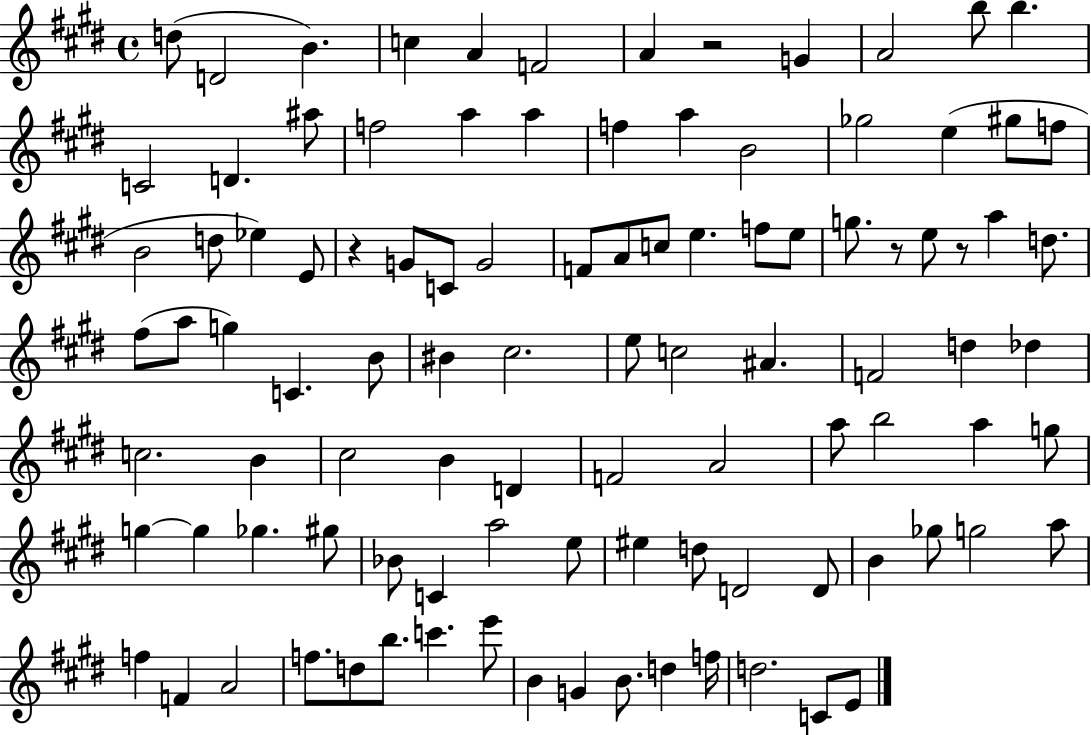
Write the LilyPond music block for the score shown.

{
  \clef treble
  \time 4/4
  \defaultTimeSignature
  \key e \major
  d''8( d'2 b'4.) | c''4 a'4 f'2 | a'4 r2 g'4 | a'2 b''8 b''4. | \break c'2 d'4. ais''8 | f''2 a''4 a''4 | f''4 a''4 b'2 | ges''2 e''4( gis''8 f''8 | \break b'2 d''8 ees''4) e'8 | r4 g'8 c'8 g'2 | f'8 a'8 c''8 e''4. f''8 e''8 | g''8. r8 e''8 r8 a''4 d''8. | \break fis''8( a''8 g''4) c'4. b'8 | bis'4 cis''2. | e''8 c''2 ais'4. | f'2 d''4 des''4 | \break c''2. b'4 | cis''2 b'4 d'4 | f'2 a'2 | a''8 b''2 a''4 g''8 | \break g''4~ g''4 ges''4. gis''8 | bes'8 c'4 a''2 e''8 | eis''4 d''8 d'2 d'8 | b'4 ges''8 g''2 a''8 | \break f''4 f'4 a'2 | f''8. d''8 b''8. c'''4. e'''8 | b'4 g'4 b'8. d''4 f''16 | d''2. c'8 e'8 | \break \bar "|."
}